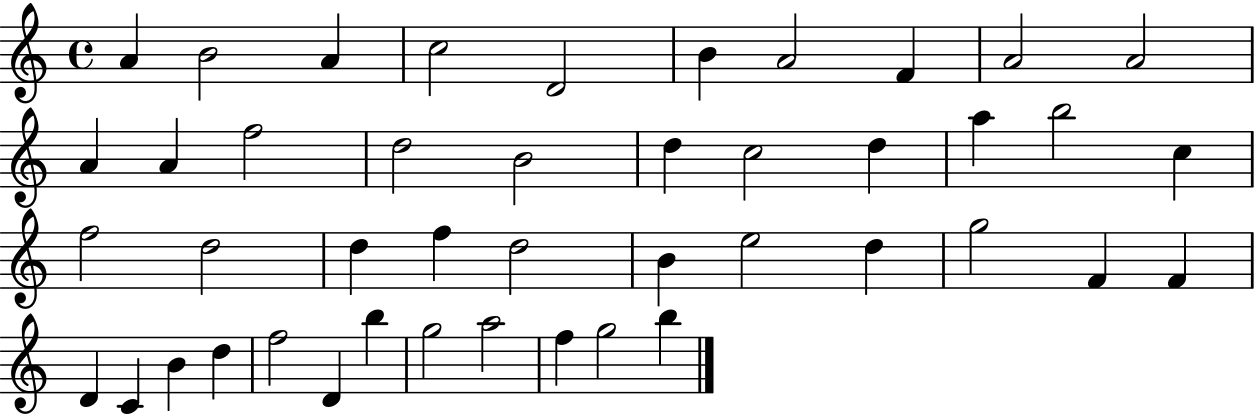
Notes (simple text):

A4/q B4/h A4/q C5/h D4/h B4/q A4/h F4/q A4/h A4/h A4/q A4/q F5/h D5/h B4/h D5/q C5/h D5/q A5/q B5/h C5/q F5/h D5/h D5/q F5/q D5/h B4/q E5/h D5/q G5/h F4/q F4/q D4/q C4/q B4/q D5/q F5/h D4/q B5/q G5/h A5/h F5/q G5/h B5/q